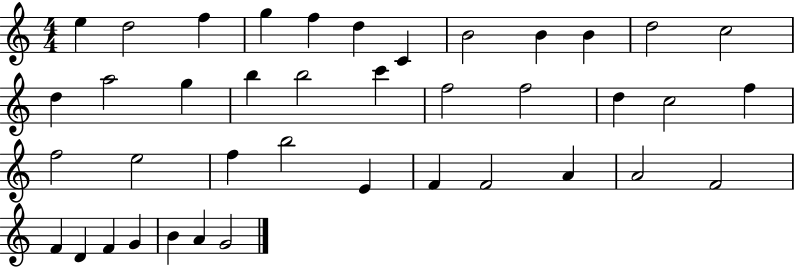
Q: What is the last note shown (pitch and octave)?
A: G4